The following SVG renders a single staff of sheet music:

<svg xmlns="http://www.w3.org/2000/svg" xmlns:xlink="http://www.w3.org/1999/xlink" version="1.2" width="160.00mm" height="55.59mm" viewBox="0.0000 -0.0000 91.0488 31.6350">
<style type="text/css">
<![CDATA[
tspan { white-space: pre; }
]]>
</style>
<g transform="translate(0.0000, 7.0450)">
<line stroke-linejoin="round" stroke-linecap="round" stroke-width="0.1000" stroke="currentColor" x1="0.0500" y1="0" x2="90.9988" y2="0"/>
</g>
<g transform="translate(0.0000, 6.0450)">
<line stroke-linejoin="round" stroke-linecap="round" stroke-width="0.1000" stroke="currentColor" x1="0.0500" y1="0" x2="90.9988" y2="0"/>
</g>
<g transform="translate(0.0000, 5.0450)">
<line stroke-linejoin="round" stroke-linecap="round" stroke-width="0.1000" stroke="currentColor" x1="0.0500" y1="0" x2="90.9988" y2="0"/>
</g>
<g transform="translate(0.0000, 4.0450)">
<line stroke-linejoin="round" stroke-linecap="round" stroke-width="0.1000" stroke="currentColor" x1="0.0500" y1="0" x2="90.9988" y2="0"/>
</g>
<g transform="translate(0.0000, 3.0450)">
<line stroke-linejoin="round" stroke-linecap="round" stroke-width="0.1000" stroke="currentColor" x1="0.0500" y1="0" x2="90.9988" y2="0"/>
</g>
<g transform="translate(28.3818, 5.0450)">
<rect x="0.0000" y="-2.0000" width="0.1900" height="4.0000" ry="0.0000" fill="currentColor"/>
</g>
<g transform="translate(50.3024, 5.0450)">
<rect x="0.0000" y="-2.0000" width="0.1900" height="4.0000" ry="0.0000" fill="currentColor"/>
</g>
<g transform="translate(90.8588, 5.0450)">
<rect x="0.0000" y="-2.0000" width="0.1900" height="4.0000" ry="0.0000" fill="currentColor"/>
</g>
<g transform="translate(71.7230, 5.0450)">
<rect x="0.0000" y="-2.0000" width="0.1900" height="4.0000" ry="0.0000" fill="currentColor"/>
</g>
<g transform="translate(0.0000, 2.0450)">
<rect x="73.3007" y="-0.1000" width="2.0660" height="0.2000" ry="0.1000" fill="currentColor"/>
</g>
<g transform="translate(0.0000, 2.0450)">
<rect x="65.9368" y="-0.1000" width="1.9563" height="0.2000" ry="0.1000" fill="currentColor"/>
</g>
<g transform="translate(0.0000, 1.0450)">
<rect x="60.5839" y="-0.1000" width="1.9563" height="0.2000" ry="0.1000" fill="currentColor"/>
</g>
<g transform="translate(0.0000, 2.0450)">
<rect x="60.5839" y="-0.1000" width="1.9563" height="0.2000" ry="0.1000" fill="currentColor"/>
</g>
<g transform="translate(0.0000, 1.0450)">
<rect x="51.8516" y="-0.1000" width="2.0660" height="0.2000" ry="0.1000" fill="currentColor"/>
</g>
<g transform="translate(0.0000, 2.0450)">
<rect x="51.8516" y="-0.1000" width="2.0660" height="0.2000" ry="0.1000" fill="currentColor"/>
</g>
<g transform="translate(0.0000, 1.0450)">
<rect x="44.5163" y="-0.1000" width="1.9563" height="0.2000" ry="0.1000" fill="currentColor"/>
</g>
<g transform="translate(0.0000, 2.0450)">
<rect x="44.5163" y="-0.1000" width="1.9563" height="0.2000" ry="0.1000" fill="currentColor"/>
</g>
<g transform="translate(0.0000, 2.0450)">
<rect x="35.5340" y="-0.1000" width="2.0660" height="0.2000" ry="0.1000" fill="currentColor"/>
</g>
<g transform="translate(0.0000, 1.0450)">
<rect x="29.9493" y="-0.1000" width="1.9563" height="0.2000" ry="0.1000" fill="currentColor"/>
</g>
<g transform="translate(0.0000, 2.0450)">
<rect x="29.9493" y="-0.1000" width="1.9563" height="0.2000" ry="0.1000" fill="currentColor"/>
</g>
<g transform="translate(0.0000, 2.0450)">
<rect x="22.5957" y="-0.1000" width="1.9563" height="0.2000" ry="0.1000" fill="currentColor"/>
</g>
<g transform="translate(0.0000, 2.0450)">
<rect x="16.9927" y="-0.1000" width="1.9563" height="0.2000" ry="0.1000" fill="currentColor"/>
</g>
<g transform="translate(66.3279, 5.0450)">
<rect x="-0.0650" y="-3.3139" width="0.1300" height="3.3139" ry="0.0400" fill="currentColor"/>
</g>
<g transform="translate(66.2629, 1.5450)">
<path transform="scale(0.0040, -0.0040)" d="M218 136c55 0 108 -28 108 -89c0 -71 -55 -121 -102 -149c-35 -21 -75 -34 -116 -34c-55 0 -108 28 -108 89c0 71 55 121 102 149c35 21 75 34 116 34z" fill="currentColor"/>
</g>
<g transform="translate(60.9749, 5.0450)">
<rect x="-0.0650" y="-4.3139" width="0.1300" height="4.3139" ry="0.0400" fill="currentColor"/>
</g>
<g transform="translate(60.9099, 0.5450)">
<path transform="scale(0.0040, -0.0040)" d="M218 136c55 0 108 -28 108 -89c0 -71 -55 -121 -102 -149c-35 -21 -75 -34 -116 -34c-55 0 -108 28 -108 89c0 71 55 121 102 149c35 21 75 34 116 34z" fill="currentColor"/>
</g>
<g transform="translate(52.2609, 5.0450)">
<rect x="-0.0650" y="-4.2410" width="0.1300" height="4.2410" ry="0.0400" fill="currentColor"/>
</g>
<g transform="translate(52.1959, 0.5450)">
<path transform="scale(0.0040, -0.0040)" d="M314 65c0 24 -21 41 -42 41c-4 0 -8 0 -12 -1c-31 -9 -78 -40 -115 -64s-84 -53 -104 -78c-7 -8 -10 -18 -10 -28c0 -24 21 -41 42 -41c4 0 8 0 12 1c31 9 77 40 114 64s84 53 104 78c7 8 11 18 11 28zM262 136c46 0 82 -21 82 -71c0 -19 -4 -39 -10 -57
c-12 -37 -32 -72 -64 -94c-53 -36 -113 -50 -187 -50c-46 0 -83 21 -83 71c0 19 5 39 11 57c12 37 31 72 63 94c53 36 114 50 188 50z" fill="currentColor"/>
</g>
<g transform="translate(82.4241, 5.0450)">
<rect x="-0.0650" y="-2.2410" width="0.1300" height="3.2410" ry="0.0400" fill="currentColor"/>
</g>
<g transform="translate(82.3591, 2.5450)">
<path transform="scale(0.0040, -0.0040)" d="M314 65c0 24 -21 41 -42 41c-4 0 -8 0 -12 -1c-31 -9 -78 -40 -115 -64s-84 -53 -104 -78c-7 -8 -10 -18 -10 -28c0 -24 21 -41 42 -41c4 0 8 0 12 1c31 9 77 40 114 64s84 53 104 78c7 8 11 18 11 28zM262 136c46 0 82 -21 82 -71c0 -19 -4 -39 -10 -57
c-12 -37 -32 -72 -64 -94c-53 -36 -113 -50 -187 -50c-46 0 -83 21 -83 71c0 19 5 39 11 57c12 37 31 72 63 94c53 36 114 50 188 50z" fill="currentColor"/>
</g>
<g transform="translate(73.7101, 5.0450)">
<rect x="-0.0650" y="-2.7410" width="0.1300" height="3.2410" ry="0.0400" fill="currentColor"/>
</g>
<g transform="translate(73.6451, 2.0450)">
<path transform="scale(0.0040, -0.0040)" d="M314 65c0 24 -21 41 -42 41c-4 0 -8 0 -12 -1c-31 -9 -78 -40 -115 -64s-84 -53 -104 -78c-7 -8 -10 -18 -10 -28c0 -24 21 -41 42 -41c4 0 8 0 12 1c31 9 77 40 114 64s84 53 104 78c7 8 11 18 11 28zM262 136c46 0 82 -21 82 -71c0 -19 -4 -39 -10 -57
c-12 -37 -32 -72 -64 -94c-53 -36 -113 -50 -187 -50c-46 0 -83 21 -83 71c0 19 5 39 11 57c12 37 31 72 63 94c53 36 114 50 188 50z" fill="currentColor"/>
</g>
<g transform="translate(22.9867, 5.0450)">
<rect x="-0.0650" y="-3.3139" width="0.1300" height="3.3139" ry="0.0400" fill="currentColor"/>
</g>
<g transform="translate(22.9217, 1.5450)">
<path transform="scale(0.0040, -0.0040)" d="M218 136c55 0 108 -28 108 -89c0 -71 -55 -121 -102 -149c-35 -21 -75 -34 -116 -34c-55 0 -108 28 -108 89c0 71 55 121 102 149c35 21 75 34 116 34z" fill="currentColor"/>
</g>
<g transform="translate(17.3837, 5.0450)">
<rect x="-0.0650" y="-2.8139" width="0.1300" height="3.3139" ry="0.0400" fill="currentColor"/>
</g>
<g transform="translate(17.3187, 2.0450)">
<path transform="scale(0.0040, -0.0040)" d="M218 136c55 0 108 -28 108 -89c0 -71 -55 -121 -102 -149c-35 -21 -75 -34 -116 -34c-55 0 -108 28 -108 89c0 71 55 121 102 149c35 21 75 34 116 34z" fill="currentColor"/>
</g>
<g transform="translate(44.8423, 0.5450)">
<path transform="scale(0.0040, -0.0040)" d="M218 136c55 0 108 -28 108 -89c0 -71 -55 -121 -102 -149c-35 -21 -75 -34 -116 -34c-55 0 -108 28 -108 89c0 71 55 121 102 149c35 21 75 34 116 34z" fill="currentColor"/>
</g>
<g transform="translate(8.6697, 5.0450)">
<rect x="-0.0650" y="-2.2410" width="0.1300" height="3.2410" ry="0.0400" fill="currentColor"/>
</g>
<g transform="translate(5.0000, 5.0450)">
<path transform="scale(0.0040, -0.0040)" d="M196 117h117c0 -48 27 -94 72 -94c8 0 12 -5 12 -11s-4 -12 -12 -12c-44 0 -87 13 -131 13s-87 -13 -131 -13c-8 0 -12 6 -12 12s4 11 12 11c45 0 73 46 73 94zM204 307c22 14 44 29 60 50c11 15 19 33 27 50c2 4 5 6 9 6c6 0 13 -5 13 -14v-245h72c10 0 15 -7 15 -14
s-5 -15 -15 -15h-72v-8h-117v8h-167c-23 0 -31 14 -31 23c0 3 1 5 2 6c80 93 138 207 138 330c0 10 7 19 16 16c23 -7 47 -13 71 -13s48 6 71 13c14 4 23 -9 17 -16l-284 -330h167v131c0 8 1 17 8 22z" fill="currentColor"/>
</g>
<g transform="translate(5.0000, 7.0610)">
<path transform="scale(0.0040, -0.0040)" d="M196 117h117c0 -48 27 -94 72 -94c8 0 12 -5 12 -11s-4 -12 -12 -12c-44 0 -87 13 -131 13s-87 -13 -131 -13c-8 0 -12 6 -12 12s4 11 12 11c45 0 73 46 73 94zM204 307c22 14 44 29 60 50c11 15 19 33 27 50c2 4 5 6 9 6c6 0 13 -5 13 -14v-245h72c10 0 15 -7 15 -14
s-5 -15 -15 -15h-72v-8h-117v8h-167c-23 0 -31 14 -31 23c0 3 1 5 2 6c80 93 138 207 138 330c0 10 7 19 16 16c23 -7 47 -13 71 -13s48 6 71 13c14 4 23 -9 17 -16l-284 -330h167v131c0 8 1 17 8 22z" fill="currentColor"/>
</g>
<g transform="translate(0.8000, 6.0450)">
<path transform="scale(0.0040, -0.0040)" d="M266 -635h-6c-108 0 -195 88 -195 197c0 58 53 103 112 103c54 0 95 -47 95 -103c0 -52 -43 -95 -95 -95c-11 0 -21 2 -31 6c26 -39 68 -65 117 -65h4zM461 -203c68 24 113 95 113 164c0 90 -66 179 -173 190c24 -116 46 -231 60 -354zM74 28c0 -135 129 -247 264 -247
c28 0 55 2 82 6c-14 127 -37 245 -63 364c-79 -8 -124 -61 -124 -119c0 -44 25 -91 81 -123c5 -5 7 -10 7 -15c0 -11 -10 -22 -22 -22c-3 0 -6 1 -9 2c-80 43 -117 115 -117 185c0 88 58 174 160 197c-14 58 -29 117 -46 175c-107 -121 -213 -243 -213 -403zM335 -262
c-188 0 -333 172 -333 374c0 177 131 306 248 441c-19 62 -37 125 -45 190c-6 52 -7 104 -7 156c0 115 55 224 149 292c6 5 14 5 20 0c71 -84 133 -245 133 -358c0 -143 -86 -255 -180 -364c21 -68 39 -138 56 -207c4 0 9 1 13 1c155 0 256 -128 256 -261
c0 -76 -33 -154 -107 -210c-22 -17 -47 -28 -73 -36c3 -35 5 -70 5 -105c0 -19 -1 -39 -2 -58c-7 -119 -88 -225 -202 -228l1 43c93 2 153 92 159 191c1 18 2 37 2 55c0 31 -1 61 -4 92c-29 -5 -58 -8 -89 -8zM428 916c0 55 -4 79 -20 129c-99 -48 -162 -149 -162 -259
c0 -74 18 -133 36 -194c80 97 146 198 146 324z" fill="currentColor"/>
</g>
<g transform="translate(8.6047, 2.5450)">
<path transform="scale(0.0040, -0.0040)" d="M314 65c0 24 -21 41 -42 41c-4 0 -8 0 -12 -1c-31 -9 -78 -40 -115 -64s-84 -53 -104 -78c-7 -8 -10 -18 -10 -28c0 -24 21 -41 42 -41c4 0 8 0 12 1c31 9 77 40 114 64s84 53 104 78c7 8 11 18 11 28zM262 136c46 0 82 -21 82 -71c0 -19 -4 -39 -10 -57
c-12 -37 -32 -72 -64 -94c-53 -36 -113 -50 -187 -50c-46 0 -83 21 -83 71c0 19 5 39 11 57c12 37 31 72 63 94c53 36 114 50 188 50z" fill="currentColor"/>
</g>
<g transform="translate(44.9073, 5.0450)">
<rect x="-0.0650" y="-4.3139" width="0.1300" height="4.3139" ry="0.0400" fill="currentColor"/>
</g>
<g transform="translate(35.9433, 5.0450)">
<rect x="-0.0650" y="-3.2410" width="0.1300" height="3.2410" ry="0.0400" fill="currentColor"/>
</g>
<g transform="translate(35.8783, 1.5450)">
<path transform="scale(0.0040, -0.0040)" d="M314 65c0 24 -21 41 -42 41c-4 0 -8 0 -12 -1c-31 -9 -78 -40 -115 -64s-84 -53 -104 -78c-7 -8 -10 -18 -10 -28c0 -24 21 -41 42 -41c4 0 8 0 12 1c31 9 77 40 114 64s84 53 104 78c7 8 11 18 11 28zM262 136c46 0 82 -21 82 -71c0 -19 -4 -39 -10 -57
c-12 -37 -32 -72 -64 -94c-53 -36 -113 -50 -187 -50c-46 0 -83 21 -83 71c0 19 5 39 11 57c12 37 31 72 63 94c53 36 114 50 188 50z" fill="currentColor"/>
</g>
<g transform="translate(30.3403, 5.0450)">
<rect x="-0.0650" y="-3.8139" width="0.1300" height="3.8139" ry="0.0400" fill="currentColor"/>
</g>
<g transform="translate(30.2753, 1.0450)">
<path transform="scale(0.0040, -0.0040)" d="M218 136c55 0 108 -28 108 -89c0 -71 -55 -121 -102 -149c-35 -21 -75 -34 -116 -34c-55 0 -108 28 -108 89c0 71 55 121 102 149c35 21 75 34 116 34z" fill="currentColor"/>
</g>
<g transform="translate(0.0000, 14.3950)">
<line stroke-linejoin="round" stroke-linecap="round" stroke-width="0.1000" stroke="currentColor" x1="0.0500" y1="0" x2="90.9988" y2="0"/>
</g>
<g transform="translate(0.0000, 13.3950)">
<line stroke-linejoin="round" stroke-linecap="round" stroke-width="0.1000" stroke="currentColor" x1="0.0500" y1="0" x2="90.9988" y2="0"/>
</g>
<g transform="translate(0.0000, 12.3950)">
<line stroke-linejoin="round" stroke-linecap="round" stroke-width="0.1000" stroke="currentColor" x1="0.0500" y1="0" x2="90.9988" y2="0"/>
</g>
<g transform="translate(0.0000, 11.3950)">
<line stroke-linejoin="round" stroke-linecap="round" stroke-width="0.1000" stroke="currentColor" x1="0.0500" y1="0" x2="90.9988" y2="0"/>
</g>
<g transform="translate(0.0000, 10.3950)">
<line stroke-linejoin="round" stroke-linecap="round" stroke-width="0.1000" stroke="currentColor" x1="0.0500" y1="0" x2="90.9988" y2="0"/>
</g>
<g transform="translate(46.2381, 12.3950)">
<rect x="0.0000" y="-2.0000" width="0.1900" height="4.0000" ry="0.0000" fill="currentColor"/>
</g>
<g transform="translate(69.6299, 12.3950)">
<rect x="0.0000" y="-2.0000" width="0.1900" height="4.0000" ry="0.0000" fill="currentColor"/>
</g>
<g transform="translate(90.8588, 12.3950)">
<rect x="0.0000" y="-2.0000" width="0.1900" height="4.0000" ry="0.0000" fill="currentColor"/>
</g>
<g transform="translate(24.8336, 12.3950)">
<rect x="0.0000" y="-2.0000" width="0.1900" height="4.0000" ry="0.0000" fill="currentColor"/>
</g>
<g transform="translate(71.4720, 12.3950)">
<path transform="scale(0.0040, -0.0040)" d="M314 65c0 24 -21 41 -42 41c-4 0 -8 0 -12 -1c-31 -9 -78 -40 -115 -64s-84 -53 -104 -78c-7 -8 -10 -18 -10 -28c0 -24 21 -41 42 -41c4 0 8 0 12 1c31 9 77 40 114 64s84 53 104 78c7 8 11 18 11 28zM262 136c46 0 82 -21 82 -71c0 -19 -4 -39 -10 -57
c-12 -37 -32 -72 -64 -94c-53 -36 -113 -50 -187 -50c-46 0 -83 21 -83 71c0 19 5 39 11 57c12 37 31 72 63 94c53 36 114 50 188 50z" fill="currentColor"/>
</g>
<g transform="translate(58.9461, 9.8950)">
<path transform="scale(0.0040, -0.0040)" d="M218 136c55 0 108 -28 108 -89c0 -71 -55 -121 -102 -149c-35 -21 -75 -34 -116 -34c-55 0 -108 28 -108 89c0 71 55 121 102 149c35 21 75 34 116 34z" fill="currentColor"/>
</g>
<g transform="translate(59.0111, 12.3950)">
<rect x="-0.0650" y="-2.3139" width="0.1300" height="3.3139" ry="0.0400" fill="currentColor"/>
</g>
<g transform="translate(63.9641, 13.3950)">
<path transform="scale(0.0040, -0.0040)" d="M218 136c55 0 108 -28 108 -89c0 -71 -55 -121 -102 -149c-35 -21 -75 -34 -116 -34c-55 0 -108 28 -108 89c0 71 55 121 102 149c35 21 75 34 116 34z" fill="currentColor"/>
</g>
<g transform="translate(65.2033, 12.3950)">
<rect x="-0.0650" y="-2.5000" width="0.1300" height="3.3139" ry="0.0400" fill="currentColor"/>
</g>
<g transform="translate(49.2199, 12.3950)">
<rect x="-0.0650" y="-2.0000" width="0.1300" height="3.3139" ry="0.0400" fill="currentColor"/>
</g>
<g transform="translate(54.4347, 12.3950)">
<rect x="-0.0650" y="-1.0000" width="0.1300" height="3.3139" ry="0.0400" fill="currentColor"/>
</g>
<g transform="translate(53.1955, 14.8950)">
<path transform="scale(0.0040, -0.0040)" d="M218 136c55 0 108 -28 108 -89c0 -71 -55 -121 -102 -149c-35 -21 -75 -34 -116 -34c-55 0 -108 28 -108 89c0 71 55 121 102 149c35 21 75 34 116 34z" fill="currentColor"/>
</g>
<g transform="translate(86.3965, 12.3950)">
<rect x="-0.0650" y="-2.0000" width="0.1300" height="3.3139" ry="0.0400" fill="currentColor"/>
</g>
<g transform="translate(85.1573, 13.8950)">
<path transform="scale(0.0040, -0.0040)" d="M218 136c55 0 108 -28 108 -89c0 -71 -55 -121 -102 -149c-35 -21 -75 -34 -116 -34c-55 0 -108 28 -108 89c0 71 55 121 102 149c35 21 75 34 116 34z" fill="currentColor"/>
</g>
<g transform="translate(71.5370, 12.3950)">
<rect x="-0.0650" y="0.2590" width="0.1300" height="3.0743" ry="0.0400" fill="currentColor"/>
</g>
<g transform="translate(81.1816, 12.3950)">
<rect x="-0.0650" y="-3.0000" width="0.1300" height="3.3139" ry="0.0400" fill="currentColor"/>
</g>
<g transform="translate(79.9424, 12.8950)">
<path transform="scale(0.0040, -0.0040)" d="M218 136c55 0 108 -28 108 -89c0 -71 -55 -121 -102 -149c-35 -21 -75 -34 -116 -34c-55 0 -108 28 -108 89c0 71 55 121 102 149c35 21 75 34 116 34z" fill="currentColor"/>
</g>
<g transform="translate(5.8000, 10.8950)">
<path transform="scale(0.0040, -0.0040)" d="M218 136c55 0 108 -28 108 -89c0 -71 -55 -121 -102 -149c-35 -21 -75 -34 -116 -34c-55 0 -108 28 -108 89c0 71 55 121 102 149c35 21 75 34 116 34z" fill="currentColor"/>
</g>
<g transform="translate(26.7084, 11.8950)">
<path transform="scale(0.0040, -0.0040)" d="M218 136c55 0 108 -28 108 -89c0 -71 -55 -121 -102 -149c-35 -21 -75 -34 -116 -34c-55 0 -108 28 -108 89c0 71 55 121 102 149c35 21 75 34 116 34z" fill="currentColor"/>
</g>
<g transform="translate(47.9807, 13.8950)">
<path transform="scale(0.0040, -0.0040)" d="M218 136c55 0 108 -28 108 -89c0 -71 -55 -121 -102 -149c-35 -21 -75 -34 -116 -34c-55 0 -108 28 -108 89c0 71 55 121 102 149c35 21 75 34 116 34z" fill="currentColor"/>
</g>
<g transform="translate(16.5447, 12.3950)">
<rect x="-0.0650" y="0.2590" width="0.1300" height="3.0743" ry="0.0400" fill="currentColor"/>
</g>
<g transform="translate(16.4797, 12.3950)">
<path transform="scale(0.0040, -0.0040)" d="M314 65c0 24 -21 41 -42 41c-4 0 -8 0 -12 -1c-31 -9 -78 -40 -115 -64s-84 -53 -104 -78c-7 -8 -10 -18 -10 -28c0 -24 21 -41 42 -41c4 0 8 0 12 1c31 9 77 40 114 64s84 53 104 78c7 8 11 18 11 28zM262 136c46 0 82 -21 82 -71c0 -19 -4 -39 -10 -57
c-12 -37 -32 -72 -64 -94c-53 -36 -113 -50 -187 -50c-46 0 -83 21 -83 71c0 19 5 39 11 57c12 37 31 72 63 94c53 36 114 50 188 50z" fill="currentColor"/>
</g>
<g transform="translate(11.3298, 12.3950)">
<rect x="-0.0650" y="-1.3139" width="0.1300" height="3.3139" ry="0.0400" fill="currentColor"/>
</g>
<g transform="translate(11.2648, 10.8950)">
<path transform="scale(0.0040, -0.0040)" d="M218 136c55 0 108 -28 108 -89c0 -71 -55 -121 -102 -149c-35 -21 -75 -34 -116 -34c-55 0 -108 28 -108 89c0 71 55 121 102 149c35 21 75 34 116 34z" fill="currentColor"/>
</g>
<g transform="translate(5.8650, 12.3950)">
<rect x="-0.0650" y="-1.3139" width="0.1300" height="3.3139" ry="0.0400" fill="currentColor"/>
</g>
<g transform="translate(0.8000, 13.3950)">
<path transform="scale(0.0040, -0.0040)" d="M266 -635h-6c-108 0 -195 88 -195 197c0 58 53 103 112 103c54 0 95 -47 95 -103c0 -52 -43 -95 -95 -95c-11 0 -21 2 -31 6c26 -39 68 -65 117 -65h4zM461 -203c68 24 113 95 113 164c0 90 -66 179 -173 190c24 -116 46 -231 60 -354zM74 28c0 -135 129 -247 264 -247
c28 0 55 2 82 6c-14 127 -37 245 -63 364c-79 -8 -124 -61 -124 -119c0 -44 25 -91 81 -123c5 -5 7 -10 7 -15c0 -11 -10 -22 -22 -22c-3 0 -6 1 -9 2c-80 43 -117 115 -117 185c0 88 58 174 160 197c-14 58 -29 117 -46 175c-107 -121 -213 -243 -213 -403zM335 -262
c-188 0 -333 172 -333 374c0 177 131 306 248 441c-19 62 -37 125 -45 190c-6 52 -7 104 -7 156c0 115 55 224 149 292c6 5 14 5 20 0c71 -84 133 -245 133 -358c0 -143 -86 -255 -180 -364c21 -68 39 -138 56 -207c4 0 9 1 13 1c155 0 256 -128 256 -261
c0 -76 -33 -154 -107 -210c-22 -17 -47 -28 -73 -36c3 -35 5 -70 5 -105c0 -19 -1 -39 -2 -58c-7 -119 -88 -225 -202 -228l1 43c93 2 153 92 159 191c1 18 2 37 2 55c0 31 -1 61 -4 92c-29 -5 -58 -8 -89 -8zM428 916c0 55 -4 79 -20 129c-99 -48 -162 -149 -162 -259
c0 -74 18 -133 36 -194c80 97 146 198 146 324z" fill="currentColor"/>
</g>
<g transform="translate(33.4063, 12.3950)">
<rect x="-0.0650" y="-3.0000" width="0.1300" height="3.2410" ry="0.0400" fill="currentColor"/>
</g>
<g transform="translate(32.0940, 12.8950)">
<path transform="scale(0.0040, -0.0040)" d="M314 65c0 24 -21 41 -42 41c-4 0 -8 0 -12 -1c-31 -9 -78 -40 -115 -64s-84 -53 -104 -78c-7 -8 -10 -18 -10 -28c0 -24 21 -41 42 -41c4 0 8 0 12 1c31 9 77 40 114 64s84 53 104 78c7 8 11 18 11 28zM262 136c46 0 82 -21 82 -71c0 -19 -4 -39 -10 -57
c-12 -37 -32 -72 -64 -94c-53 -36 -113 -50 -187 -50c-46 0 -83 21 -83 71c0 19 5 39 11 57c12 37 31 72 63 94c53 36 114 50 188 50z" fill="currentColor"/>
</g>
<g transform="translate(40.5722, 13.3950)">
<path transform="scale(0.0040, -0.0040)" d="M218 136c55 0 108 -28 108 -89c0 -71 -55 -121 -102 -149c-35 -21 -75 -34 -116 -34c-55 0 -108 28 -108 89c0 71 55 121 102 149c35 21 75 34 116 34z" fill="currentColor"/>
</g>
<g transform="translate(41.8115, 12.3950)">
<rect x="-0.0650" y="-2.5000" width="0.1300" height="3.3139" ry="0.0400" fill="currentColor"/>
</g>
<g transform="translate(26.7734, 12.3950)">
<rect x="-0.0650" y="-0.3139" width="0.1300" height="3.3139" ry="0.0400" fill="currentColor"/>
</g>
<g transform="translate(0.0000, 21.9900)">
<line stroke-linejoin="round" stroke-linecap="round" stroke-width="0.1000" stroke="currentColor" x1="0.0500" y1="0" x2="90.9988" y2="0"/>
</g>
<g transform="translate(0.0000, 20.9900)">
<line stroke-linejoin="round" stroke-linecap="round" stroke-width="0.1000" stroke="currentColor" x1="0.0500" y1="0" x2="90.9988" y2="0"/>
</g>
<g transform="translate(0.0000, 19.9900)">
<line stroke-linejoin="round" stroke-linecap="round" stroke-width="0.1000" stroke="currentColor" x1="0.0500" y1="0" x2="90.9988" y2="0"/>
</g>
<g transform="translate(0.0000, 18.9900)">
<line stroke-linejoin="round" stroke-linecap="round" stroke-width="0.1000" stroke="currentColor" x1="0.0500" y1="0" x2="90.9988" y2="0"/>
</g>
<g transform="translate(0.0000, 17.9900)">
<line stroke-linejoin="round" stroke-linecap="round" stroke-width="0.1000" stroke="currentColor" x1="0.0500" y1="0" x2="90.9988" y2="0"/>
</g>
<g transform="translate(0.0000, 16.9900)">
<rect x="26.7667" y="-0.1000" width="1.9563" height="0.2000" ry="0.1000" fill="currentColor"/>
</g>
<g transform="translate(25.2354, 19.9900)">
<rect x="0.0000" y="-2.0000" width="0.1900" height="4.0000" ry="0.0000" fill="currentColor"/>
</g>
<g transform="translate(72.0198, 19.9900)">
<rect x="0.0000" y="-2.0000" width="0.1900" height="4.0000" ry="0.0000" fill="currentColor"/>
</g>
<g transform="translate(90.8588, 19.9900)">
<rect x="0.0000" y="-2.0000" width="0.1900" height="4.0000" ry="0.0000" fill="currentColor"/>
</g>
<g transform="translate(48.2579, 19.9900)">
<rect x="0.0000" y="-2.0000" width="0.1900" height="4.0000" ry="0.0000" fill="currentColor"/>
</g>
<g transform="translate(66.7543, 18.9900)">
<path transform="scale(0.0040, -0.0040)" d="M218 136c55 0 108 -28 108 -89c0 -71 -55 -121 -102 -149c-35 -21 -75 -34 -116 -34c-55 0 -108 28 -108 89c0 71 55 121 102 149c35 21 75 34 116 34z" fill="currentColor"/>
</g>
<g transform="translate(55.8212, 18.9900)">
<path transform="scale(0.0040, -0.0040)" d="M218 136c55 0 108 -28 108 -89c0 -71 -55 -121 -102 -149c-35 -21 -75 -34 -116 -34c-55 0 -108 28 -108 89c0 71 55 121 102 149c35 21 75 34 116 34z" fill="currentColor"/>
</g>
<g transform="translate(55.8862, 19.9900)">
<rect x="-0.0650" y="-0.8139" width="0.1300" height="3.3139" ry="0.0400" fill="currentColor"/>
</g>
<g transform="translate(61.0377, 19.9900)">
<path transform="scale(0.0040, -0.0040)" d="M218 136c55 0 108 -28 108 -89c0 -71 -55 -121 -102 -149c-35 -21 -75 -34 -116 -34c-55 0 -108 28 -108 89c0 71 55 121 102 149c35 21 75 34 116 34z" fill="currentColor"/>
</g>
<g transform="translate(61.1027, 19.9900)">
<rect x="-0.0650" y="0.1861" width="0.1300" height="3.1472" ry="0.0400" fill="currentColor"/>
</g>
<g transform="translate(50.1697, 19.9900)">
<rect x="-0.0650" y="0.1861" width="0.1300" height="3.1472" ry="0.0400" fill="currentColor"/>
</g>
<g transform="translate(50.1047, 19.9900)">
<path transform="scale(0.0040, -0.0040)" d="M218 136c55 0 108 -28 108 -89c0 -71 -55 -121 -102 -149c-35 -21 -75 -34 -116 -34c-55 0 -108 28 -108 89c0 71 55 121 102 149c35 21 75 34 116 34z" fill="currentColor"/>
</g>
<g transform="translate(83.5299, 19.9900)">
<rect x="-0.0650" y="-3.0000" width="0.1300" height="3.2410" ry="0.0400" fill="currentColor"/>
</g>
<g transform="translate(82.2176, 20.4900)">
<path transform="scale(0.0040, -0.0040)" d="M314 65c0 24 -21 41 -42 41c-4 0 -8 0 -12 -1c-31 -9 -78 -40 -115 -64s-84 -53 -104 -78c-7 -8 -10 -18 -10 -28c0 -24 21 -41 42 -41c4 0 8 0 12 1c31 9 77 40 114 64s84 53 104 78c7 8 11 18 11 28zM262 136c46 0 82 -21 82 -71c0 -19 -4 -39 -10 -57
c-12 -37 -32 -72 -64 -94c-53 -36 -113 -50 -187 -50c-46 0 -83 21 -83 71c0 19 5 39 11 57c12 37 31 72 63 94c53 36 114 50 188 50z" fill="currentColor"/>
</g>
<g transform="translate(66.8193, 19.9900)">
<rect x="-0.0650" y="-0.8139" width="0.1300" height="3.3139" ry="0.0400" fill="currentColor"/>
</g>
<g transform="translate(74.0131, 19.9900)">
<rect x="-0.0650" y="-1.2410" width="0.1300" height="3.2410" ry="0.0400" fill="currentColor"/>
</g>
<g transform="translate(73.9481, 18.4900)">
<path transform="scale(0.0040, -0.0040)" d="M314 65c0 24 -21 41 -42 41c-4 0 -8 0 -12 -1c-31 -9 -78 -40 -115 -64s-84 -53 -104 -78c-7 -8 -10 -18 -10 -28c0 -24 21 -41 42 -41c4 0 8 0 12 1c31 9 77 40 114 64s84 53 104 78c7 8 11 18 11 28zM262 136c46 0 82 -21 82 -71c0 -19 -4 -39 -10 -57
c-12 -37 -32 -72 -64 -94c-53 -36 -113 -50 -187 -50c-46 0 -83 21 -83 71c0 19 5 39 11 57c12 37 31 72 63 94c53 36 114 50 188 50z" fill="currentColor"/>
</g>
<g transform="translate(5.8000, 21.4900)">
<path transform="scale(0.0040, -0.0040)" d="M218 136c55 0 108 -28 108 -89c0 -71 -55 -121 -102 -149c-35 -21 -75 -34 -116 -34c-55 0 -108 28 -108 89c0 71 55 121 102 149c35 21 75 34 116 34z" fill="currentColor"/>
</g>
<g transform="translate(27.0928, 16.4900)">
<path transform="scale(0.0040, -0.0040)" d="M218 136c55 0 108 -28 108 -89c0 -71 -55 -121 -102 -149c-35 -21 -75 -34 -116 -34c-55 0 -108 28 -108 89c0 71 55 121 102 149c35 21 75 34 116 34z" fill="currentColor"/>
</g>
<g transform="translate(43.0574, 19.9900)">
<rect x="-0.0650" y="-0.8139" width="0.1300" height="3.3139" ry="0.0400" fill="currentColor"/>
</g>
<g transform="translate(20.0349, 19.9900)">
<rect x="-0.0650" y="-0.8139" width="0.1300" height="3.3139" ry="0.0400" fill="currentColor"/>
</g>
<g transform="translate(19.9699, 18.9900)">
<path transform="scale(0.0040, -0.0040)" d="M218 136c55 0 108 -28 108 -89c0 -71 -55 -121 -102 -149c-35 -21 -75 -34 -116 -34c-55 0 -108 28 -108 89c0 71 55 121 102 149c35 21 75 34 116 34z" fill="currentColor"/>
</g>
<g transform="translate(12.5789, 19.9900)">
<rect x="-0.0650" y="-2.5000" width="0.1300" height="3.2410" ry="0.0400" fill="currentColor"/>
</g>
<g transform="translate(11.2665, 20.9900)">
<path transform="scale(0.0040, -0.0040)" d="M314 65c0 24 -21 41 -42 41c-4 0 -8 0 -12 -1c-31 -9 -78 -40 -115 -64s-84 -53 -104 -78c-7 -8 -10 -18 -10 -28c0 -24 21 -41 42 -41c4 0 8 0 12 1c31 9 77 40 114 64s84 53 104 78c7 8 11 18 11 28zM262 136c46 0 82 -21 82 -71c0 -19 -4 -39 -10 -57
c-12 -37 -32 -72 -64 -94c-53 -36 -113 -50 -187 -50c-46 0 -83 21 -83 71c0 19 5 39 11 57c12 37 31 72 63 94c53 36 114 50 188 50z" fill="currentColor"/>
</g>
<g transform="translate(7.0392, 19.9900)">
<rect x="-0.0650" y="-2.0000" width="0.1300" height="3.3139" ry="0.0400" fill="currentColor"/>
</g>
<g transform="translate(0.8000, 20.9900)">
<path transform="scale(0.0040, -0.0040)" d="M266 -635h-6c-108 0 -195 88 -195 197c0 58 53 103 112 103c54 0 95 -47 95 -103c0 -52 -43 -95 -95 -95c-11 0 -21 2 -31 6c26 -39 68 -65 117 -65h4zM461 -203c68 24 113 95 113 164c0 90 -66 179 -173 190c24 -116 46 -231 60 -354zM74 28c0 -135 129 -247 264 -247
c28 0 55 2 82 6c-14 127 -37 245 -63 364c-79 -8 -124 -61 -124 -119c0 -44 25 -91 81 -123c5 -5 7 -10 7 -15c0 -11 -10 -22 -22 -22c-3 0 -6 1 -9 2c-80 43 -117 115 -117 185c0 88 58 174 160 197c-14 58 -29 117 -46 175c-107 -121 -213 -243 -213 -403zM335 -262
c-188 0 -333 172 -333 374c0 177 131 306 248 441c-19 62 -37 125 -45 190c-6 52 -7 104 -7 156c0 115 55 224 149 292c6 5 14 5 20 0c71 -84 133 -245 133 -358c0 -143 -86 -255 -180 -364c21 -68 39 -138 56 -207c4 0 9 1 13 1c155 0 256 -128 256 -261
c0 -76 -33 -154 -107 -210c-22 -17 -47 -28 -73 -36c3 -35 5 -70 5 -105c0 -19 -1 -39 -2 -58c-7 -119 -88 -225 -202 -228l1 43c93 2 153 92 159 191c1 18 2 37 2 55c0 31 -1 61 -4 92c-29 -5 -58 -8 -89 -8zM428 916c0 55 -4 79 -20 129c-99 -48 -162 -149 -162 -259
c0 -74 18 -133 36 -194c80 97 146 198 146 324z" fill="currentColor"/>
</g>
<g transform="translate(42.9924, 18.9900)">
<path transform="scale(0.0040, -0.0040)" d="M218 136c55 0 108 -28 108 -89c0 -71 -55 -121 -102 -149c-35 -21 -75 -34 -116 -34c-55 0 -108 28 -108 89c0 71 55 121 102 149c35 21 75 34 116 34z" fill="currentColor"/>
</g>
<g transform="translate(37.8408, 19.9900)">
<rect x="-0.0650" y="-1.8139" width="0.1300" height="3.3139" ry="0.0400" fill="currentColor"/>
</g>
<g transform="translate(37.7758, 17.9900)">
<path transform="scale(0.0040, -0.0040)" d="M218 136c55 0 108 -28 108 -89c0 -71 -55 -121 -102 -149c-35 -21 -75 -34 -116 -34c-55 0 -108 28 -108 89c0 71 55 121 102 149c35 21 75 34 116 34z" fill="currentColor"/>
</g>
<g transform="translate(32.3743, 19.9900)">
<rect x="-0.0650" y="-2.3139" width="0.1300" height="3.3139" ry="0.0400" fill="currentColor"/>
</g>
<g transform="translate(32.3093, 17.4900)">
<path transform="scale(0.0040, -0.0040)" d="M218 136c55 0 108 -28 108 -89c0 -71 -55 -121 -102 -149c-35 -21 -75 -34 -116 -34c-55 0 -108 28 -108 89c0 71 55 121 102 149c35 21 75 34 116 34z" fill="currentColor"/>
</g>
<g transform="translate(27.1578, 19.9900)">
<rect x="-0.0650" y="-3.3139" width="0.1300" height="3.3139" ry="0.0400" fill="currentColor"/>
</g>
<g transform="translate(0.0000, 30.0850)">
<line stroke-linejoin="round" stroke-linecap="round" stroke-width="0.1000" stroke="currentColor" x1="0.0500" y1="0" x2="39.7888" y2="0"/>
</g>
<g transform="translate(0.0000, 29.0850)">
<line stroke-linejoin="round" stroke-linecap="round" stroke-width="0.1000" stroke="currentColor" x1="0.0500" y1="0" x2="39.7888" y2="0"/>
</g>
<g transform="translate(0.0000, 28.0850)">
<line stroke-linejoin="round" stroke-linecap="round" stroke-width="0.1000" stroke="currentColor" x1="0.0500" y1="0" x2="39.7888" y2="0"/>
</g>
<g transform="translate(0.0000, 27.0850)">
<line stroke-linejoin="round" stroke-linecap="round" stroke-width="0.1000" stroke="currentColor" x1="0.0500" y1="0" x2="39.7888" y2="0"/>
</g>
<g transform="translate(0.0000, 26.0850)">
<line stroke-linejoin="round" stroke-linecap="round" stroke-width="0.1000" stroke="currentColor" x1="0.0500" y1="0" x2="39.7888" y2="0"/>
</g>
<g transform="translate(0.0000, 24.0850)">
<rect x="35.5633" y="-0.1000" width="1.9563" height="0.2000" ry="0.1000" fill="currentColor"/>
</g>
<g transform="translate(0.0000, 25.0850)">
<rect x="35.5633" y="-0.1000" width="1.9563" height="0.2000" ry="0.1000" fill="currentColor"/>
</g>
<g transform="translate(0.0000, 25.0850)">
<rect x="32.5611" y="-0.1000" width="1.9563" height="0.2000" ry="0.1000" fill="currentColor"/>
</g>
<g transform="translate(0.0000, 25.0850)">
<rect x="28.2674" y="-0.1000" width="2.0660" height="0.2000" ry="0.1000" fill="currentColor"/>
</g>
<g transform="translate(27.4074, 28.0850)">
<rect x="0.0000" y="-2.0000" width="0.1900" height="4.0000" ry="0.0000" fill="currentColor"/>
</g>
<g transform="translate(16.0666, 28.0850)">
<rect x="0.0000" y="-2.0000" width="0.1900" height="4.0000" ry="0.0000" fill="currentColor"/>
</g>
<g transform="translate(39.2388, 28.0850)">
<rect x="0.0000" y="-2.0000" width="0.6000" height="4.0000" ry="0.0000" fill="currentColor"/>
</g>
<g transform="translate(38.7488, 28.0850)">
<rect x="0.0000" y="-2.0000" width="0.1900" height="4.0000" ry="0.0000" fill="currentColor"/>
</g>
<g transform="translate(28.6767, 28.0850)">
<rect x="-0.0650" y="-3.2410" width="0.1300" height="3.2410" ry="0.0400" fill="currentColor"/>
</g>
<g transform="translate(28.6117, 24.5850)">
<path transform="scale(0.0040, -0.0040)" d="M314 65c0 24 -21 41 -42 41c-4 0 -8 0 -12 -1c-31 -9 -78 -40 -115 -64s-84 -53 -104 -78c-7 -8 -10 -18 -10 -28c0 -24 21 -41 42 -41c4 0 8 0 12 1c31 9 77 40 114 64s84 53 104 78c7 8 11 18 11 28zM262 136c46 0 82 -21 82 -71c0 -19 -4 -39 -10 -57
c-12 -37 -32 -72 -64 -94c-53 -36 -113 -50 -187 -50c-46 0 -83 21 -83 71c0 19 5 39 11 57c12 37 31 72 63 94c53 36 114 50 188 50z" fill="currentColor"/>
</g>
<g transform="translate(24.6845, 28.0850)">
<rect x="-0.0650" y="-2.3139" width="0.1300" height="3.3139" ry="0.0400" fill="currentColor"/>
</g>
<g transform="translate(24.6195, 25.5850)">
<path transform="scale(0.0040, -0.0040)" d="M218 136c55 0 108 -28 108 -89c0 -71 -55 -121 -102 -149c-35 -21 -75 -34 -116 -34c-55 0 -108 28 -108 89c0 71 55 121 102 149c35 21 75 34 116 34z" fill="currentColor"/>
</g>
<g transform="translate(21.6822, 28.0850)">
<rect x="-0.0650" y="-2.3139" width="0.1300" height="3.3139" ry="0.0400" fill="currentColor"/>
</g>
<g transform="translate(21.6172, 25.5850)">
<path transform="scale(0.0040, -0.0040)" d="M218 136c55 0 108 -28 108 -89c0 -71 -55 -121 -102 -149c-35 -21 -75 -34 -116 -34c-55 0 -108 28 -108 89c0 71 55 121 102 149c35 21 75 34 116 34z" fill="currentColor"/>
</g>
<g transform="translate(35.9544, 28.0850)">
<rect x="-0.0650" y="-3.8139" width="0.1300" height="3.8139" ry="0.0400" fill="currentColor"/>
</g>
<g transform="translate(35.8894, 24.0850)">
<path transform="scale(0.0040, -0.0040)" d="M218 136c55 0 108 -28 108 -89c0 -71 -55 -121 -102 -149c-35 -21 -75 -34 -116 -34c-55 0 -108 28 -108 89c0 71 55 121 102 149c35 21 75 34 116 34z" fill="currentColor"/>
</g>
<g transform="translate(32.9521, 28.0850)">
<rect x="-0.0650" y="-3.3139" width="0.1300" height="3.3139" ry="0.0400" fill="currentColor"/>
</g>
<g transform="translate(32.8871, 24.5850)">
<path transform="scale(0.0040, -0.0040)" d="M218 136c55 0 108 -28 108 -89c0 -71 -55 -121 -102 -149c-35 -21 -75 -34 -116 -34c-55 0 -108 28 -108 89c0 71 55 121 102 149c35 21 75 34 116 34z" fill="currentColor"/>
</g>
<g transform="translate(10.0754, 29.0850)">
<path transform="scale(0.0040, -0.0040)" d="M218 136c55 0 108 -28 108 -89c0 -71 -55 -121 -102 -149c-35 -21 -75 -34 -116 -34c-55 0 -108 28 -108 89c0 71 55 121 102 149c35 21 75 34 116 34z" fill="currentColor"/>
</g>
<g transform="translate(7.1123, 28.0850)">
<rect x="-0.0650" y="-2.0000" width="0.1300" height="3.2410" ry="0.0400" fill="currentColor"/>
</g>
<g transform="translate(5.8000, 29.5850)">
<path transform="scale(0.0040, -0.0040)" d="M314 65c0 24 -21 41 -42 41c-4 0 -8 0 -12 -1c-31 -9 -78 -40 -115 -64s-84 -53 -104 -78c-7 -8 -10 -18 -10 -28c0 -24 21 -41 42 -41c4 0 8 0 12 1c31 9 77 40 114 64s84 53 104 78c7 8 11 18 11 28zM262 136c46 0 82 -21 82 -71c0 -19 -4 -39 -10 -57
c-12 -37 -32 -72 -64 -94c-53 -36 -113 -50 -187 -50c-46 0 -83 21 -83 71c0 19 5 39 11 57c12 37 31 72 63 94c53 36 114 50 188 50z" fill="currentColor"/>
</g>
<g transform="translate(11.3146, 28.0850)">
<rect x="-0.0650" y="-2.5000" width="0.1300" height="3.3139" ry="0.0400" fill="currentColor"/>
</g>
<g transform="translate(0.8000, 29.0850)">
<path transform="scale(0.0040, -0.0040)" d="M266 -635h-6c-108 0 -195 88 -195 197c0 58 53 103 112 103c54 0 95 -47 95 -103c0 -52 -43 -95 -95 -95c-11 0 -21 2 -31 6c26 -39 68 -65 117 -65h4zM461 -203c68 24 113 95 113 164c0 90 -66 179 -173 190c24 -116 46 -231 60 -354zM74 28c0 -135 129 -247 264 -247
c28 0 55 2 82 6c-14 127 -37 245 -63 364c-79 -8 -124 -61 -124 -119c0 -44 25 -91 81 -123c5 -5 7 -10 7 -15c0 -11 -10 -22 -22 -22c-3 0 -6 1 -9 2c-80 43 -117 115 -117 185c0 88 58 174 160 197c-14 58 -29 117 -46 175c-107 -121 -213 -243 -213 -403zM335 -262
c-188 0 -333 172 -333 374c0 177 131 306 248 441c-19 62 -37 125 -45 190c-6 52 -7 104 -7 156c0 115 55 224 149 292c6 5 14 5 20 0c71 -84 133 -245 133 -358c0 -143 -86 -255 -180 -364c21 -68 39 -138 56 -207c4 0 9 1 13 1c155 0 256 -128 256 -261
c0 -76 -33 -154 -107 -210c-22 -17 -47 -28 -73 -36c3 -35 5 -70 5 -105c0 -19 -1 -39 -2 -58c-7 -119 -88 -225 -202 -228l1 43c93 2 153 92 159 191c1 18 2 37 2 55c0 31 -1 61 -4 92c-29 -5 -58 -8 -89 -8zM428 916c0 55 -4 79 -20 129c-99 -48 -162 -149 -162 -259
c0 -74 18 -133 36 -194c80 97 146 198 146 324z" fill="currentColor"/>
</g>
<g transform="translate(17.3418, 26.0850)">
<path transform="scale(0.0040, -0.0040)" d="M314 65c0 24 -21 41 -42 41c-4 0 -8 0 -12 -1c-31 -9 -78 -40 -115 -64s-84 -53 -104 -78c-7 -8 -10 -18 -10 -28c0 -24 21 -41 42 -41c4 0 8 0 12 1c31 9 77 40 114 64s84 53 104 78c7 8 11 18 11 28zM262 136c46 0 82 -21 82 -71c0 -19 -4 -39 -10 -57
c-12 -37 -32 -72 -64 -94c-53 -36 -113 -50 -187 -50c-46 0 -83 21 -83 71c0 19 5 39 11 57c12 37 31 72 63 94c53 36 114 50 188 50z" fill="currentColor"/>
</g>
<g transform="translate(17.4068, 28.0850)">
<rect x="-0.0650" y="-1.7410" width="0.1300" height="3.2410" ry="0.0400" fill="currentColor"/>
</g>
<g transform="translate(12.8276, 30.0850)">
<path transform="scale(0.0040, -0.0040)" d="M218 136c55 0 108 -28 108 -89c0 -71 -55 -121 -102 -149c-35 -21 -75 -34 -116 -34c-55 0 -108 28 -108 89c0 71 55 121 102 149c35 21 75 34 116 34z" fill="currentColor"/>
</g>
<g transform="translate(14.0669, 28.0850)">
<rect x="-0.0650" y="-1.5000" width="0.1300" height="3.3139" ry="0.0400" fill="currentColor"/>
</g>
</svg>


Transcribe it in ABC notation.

X:1
T:
M:4/4
L:1/8
K:C
g4 a2 b2 | c'2 b4 d'2 | d'4 d'2 b2 | a4 g4 |
e2 e2 B4 | c2 A4 G2 | F2 D2 g2 G2 | B4 A2 F2 |
F2 G4 d2 | b2 g2 f2 d2 | B2 d2 B2 d2 | e4 A4 |
F4 G2 E2 | f4 g2 g2 | b4 b2 c'2 |]